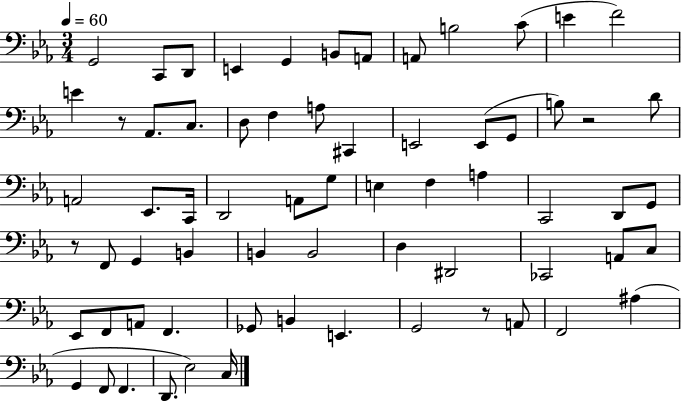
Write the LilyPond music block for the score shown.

{
  \clef bass
  \numericTimeSignature
  \time 3/4
  \key ees \major
  \tempo 4 = 60
  g,2 c,8 d,8 | e,4 g,4 b,8 a,8 | a,8 b2 c'8( | e'4 f'2) | \break e'4 r8 aes,8. c8. | d8 f4 a8 cis,4 | e,2 e,8( g,8 | b8) r2 d'8 | \break a,2 ees,8. c,16 | d,2 a,8 g8 | e4 f4 a4 | c,2 d,8 g,8 | \break r8 f,8 g,4 b,4 | b,4 b,2 | d4 dis,2 | ces,2 a,8 c8 | \break ees,8 f,8 a,8 f,4. | ges,8 b,4 e,4. | g,2 r8 a,8 | f,2 ais4( | \break g,4 f,8 f,4. | d,8. ees2) c16 | \bar "|."
}